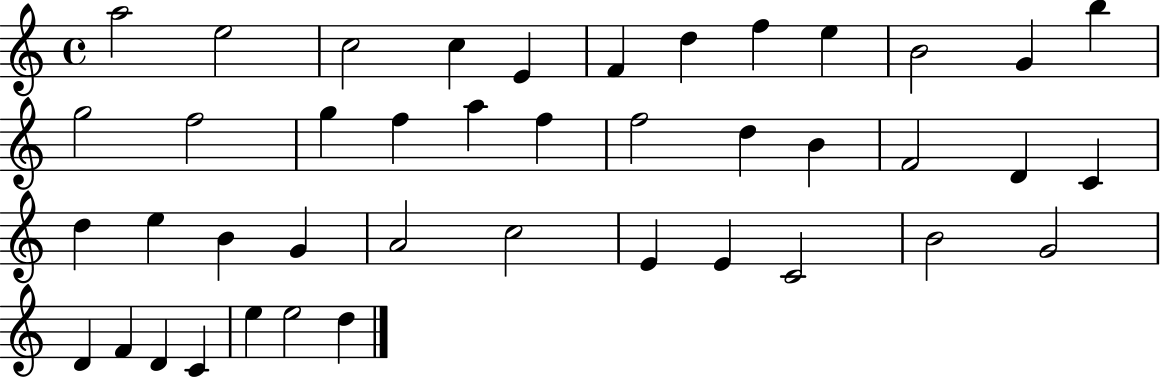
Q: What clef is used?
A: treble